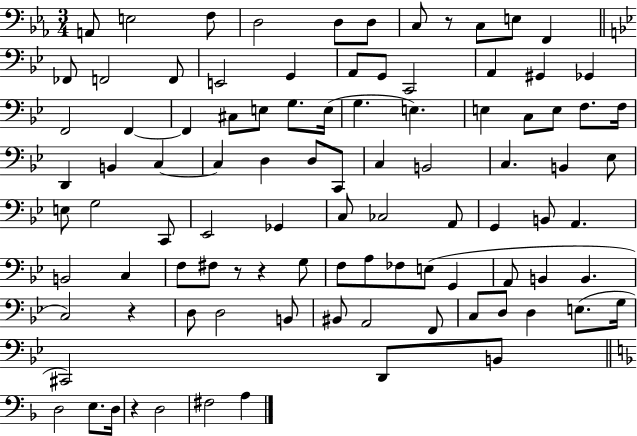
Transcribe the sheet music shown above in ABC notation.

X:1
T:
M:3/4
L:1/8
K:Eb clef=bass
=A,, =E,4 F, | D,4 D, D, | C, z C, =E, F,,2 ||
K:Gm clef=bass
_F,, =F,,4 =F,, | =E,,4 G,,2 | A,, G,, C,,4 | A,,2 ^G,,2 _G,,2 |
F,,4 F,,2- | F,,2 ^C, =E, G,3/2 (=E,/2 | G,3 =E,3) | =E,2 C, =E, F,3/2 F,/2 |
D,,2 =B,,2 C,2- | C,2 D,2 D, C,, | C,2 =B,,4 | C,3 =B,,2 E, |
=E, G,4 C,, | E,,4 _G,,2 | C, _C,4 A,, | G,,2 =B,, A,,3 |
=B,,4 C,2 | F, ^F, z z2 G, | F, A, _F, (=E, G,,2 | A,, =B,,2 =B,,3 |
C,4) z2 | D, D,4 =B,, | ^B,, A,,4 F,, | C, D, D,2 (=E,3/2 G,/2 |
^C,,4) D,, =B,, ||
K:Dm clef=bass
D,4 E,3/2 D,/2 | z2 D,4 | ^F,4 A,2 |]